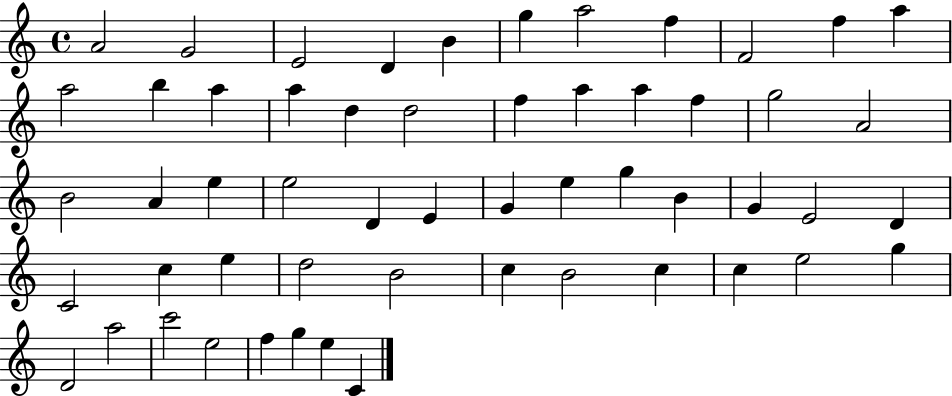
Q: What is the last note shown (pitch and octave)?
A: C4